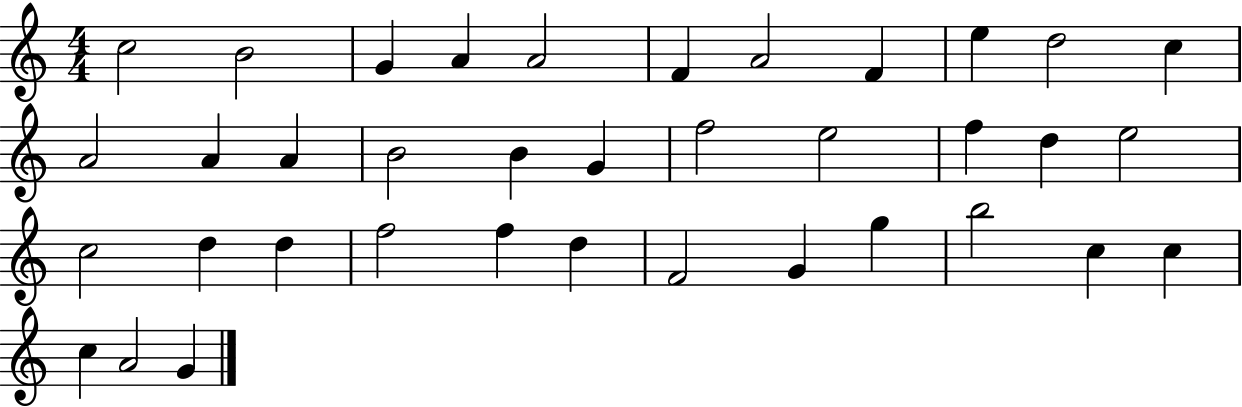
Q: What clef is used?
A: treble